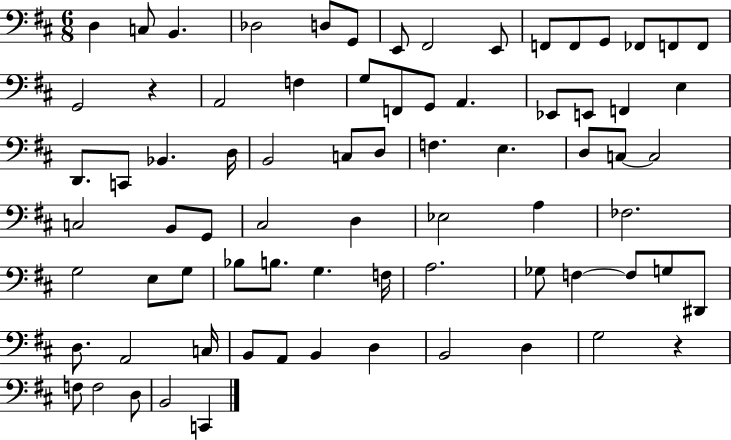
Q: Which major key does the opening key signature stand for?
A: D major